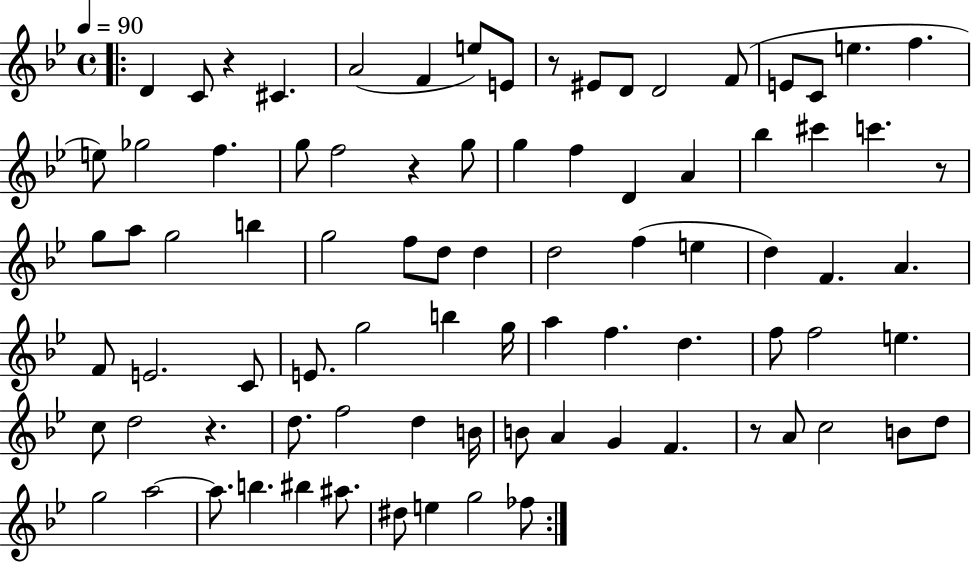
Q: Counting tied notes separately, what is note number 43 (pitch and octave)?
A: F4